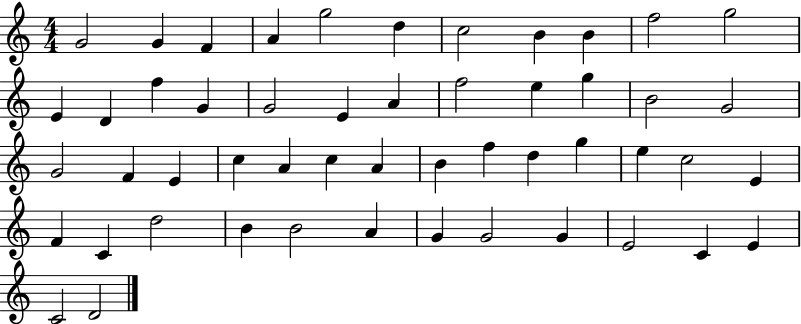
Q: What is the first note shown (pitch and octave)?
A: G4